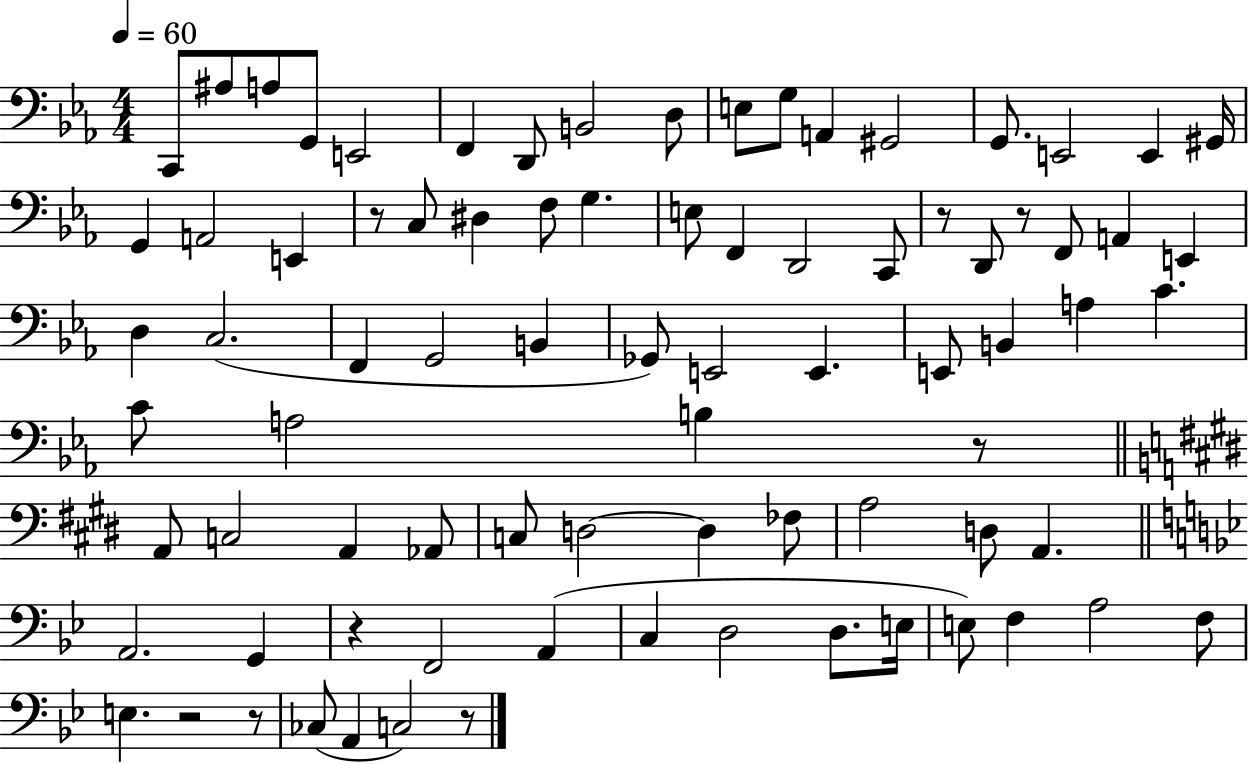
X:1
T:
M:4/4
L:1/8
Q:1/4=60
K:Eb clef=bass
C,, ^A, =A, G,, =E,,4 | F,,2 D,, =B,,4 D, | =E, G, =A,,2 ^G,,4 | G,,3/2 =E,,4 =E,,2 ^G,,/2 |
G,,2 =A,,4 =E,,2 | z C, ^D,2 F, G,3 | =E, F,,2 D,,4 C,, | z D,, z F,, =A,,2 =E,,2 |
D,2 (C,6 | F,,2 G,,4 =B,,2 | _G,,) =E,,4 =E,,3 | =E,, =B,,2 =A,2 C3 |
C =A,4 =B,2 z ||
K:E clef=bass
A,, =C,4 A,,2 _A,, | =C, =D,4- =D,2 _F, | A,4 =D, A,,3 ||
K:Bb clef=bass
A,,6 G,,2 | z2 F,,4 (A,,2 | C,2 D,4 D,3/2 =E,/2 | =E,) F,2 A,4 F, |
=E,3 z4 z | (_C, A,,2 =C,4) z |]